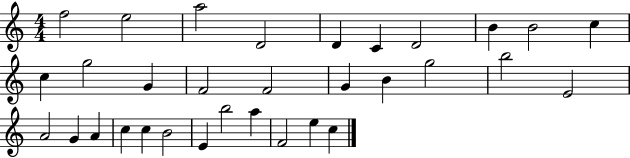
{
  \clef treble
  \numericTimeSignature
  \time 4/4
  \key c \major
  f''2 e''2 | a''2 d'2 | d'4 c'4 d'2 | b'4 b'2 c''4 | \break c''4 g''2 g'4 | f'2 f'2 | g'4 b'4 g''2 | b''2 e'2 | \break a'2 g'4 a'4 | c''4 c''4 b'2 | e'4 b''2 a''4 | f'2 e''4 c''4 | \break \bar "|."
}